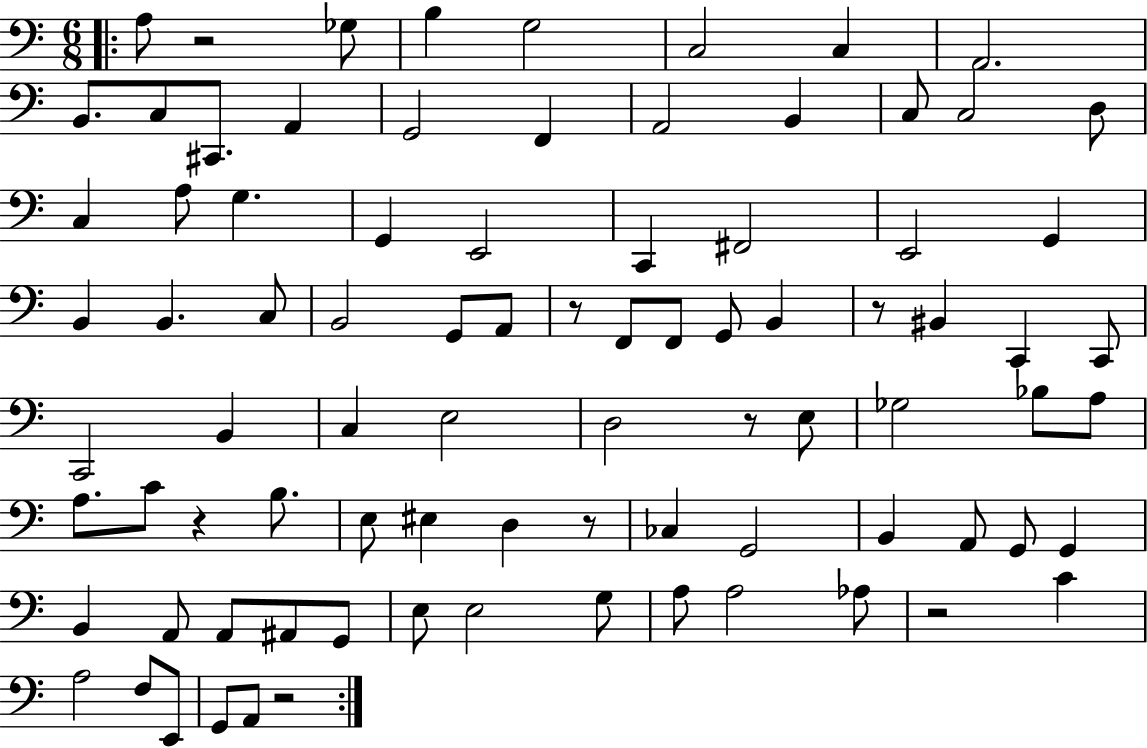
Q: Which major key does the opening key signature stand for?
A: C major